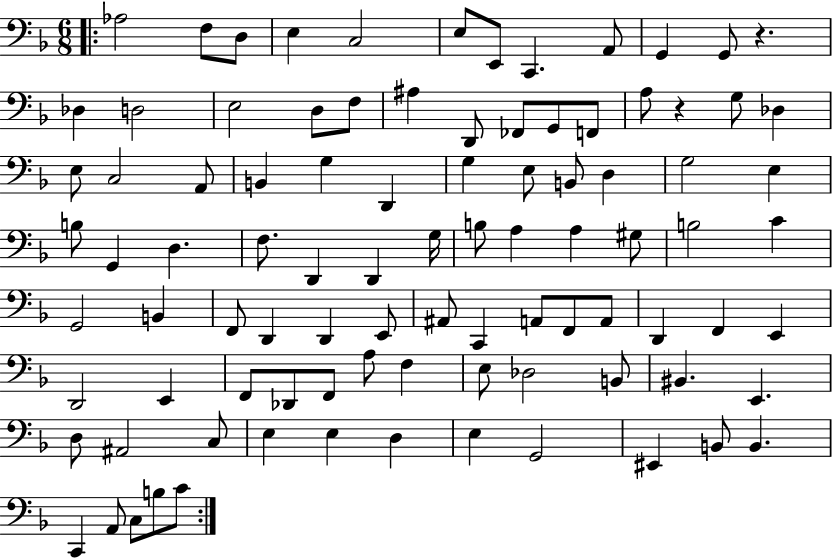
Ab3/h F3/e D3/e E3/q C3/h E3/e E2/e C2/q. A2/e G2/q G2/e R/q. Db3/q D3/h E3/h D3/e F3/e A#3/q D2/e Fb2/e G2/e F2/e A3/e R/q G3/e Db3/q E3/e C3/h A2/e B2/q G3/q D2/q G3/q E3/e B2/e D3/q G3/h E3/q B3/e G2/q D3/q. F3/e. D2/q D2/q G3/s B3/e A3/q A3/q G#3/e B3/h C4/q G2/h B2/q F2/e D2/q D2/q E2/e A#2/e C2/q A2/e F2/e A2/e D2/q F2/q E2/q D2/h E2/q F2/e Db2/e F2/e A3/e F3/q E3/e Db3/h B2/e B#2/q. E2/q. D3/e A#2/h C3/e E3/q E3/q D3/q E3/q G2/h E#2/q B2/e B2/q. C2/q A2/e C3/e B3/e C4/e